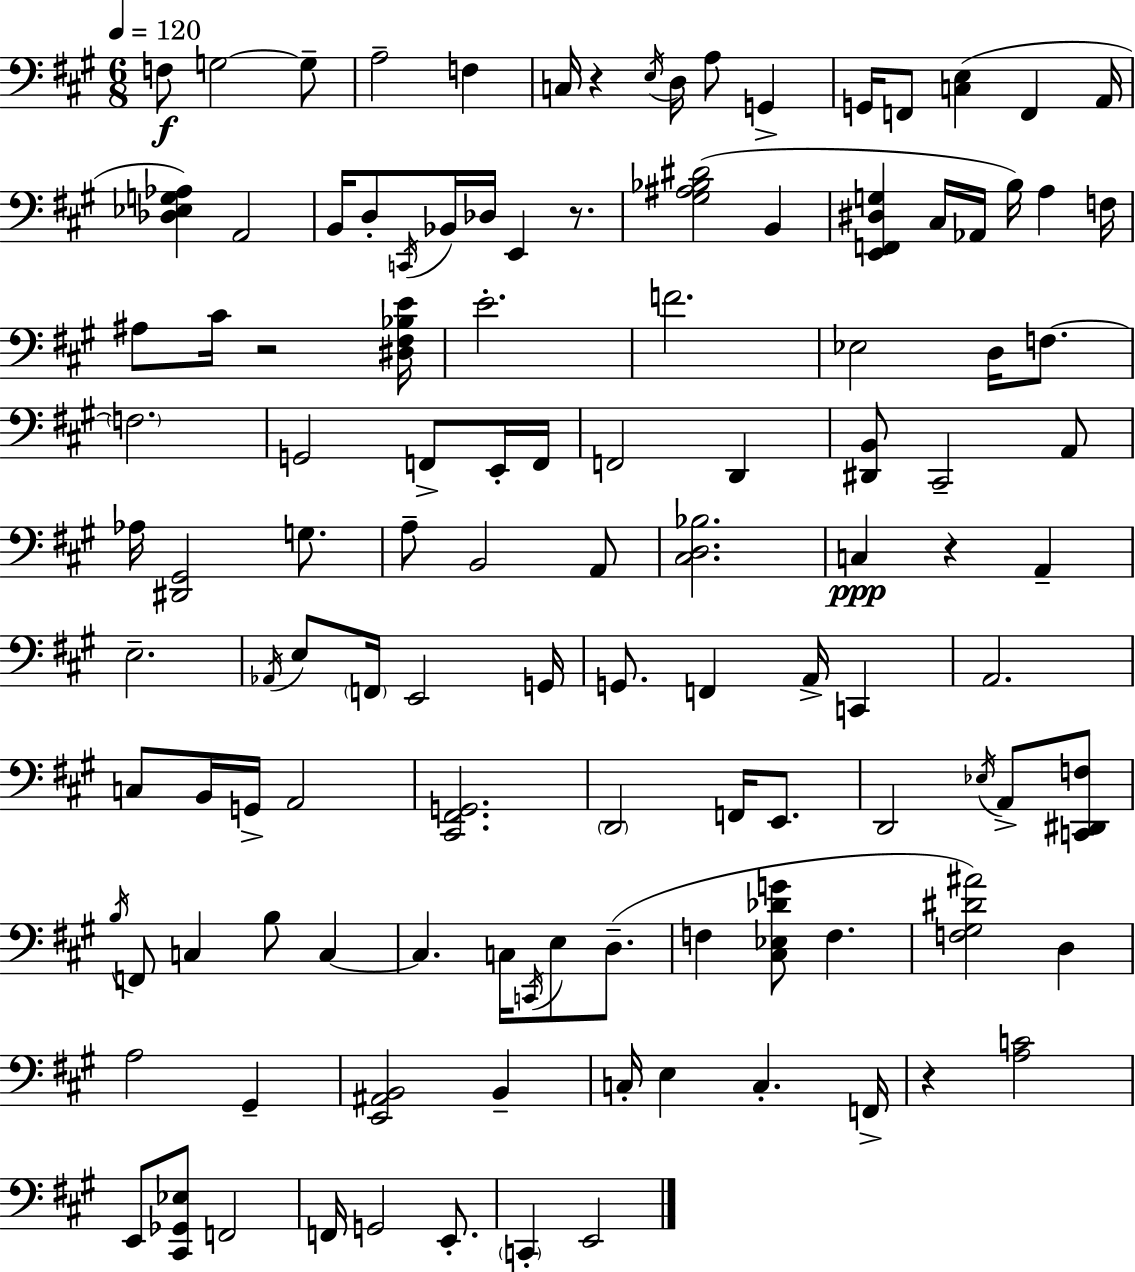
{
  \clef bass
  \numericTimeSignature
  \time 6/8
  \key a \major
  \tempo 4 = 120
  f8\f g2~ g8-- | a2-- f4 | c16 r4 \acciaccatura { e16 } d16 a8 g,4-> | g,16 f,8 <c e>4( f,4 a,16 | \break <des ees g aes>4) a,2 | b,16 d8-. \acciaccatura { c,16 } bes,16 des16 e,4 r8. | <gis ais bes dis'>2( b,4 | <e, f, dis g>4 cis16 aes,16 b16) a4 f16 | \break ais8 cis'16 r2 <dis fis bes e'>16 | e'2.-. | f'2. | ees2 d16 f8.~ | \break \parenthesize f2. | g,2 f,8-> e,16-. f,16 | f,2 d,4 | <dis, b,>8 cis,2-- a,8 | \break aes16 <dis, gis,>2 g8. | a8-- b,2 a,8 | <cis d bes>2. | c4\ppp r4 a,4-- | \break e2.-- | \acciaccatura { aes,16 } e8 \parenthesize f,16 e,2 g,16 | g,8. f,4 a,16-> c,4 | a,2. | \break c8 b,16 g,16-> a,2 | <cis, fis, g,>2. | \parenthesize d,2 f,16 e,8. | d,2 \acciaccatura { ees16 } a,8-> <c, dis, f>8 | \break \acciaccatura { b16 } f,8 c4 b8 c4~ | c4. c16 \acciaccatura { c,16 } e8 d8.--( | f4 <cis ees des' g'>8 f4. | <f gis dis' ais'>2) d4 | \break a2 gis,4-- | <e, ais, b,>2 b,4-- | c16-. e4 c4.-. f,16-> | r4 <a c'>2 | \break e,8 <cis, ges, ees>8 f,2 | f,16 g,2 e,8.-. | \parenthesize c,4-. e,2 | \bar "|."
}